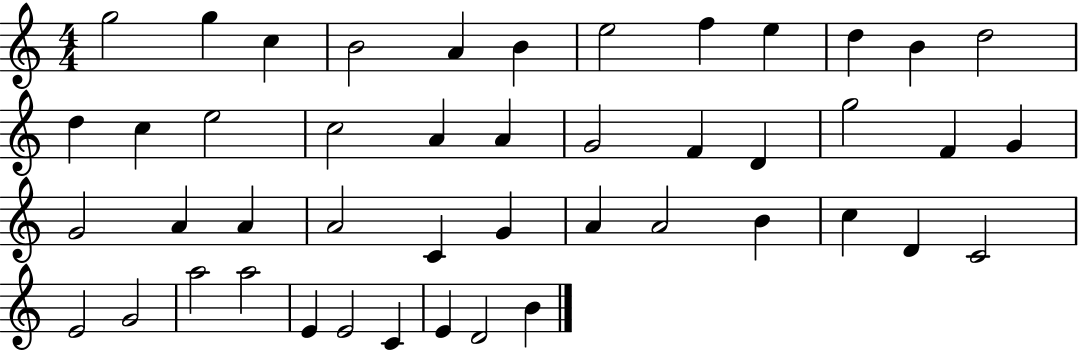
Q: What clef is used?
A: treble